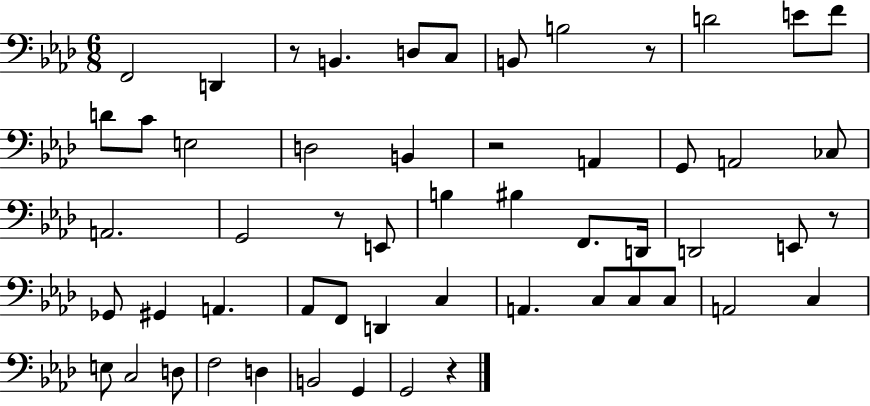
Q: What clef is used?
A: bass